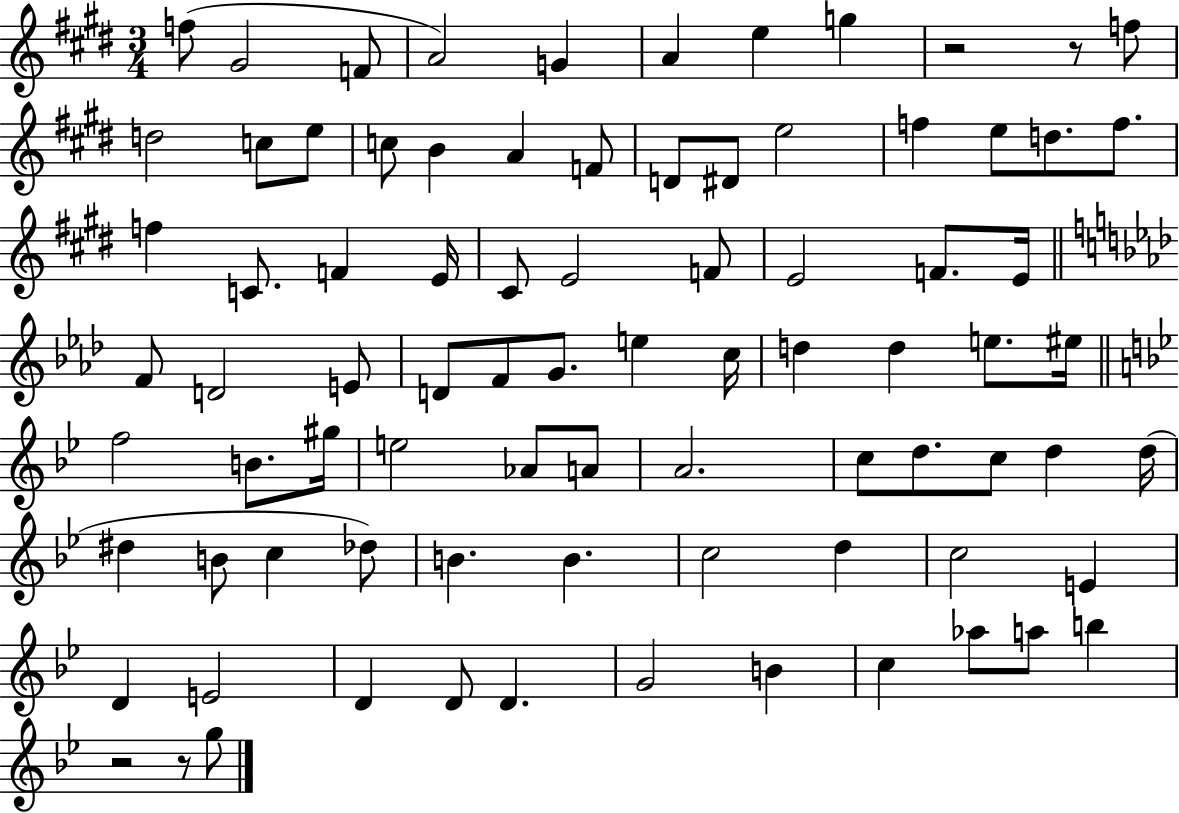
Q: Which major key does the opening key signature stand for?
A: E major